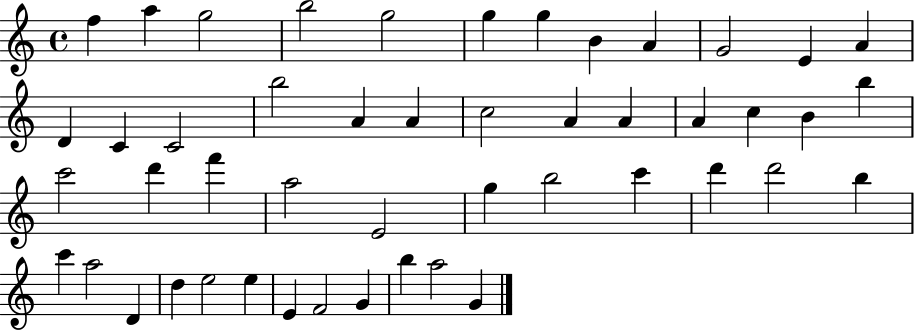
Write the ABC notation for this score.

X:1
T:
M:C
L:1/8
K:C
f2 a2 g4 | b4 g4 | g2 g2 B2 A2 | G4 E2 A2 |
D2 C2 C4 | b4 A2 A2 | c4 A2 A2 | A2 c2 B2 b2 |
c'4 d'2 f'2 | a4 E4 | g2 b4 c'2 | d'2 d'4 b2 |
c'2 a4 D2 | d2 e4 e2 | E2 F4 G2 | b2 a4 G2 |]